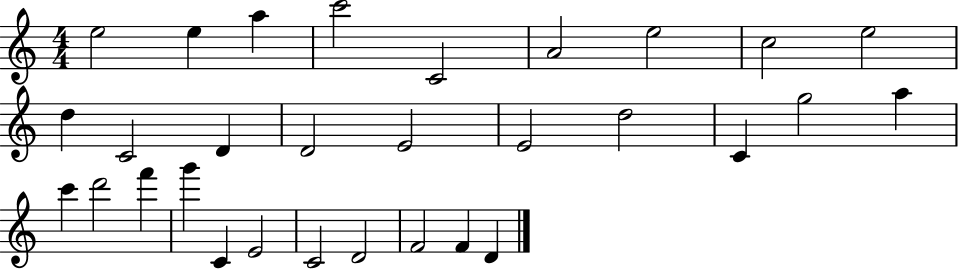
E5/h E5/q A5/q C6/h C4/h A4/h E5/h C5/h E5/h D5/q C4/h D4/q D4/h E4/h E4/h D5/h C4/q G5/h A5/q C6/q D6/h F6/q G6/q C4/q E4/h C4/h D4/h F4/h F4/q D4/q